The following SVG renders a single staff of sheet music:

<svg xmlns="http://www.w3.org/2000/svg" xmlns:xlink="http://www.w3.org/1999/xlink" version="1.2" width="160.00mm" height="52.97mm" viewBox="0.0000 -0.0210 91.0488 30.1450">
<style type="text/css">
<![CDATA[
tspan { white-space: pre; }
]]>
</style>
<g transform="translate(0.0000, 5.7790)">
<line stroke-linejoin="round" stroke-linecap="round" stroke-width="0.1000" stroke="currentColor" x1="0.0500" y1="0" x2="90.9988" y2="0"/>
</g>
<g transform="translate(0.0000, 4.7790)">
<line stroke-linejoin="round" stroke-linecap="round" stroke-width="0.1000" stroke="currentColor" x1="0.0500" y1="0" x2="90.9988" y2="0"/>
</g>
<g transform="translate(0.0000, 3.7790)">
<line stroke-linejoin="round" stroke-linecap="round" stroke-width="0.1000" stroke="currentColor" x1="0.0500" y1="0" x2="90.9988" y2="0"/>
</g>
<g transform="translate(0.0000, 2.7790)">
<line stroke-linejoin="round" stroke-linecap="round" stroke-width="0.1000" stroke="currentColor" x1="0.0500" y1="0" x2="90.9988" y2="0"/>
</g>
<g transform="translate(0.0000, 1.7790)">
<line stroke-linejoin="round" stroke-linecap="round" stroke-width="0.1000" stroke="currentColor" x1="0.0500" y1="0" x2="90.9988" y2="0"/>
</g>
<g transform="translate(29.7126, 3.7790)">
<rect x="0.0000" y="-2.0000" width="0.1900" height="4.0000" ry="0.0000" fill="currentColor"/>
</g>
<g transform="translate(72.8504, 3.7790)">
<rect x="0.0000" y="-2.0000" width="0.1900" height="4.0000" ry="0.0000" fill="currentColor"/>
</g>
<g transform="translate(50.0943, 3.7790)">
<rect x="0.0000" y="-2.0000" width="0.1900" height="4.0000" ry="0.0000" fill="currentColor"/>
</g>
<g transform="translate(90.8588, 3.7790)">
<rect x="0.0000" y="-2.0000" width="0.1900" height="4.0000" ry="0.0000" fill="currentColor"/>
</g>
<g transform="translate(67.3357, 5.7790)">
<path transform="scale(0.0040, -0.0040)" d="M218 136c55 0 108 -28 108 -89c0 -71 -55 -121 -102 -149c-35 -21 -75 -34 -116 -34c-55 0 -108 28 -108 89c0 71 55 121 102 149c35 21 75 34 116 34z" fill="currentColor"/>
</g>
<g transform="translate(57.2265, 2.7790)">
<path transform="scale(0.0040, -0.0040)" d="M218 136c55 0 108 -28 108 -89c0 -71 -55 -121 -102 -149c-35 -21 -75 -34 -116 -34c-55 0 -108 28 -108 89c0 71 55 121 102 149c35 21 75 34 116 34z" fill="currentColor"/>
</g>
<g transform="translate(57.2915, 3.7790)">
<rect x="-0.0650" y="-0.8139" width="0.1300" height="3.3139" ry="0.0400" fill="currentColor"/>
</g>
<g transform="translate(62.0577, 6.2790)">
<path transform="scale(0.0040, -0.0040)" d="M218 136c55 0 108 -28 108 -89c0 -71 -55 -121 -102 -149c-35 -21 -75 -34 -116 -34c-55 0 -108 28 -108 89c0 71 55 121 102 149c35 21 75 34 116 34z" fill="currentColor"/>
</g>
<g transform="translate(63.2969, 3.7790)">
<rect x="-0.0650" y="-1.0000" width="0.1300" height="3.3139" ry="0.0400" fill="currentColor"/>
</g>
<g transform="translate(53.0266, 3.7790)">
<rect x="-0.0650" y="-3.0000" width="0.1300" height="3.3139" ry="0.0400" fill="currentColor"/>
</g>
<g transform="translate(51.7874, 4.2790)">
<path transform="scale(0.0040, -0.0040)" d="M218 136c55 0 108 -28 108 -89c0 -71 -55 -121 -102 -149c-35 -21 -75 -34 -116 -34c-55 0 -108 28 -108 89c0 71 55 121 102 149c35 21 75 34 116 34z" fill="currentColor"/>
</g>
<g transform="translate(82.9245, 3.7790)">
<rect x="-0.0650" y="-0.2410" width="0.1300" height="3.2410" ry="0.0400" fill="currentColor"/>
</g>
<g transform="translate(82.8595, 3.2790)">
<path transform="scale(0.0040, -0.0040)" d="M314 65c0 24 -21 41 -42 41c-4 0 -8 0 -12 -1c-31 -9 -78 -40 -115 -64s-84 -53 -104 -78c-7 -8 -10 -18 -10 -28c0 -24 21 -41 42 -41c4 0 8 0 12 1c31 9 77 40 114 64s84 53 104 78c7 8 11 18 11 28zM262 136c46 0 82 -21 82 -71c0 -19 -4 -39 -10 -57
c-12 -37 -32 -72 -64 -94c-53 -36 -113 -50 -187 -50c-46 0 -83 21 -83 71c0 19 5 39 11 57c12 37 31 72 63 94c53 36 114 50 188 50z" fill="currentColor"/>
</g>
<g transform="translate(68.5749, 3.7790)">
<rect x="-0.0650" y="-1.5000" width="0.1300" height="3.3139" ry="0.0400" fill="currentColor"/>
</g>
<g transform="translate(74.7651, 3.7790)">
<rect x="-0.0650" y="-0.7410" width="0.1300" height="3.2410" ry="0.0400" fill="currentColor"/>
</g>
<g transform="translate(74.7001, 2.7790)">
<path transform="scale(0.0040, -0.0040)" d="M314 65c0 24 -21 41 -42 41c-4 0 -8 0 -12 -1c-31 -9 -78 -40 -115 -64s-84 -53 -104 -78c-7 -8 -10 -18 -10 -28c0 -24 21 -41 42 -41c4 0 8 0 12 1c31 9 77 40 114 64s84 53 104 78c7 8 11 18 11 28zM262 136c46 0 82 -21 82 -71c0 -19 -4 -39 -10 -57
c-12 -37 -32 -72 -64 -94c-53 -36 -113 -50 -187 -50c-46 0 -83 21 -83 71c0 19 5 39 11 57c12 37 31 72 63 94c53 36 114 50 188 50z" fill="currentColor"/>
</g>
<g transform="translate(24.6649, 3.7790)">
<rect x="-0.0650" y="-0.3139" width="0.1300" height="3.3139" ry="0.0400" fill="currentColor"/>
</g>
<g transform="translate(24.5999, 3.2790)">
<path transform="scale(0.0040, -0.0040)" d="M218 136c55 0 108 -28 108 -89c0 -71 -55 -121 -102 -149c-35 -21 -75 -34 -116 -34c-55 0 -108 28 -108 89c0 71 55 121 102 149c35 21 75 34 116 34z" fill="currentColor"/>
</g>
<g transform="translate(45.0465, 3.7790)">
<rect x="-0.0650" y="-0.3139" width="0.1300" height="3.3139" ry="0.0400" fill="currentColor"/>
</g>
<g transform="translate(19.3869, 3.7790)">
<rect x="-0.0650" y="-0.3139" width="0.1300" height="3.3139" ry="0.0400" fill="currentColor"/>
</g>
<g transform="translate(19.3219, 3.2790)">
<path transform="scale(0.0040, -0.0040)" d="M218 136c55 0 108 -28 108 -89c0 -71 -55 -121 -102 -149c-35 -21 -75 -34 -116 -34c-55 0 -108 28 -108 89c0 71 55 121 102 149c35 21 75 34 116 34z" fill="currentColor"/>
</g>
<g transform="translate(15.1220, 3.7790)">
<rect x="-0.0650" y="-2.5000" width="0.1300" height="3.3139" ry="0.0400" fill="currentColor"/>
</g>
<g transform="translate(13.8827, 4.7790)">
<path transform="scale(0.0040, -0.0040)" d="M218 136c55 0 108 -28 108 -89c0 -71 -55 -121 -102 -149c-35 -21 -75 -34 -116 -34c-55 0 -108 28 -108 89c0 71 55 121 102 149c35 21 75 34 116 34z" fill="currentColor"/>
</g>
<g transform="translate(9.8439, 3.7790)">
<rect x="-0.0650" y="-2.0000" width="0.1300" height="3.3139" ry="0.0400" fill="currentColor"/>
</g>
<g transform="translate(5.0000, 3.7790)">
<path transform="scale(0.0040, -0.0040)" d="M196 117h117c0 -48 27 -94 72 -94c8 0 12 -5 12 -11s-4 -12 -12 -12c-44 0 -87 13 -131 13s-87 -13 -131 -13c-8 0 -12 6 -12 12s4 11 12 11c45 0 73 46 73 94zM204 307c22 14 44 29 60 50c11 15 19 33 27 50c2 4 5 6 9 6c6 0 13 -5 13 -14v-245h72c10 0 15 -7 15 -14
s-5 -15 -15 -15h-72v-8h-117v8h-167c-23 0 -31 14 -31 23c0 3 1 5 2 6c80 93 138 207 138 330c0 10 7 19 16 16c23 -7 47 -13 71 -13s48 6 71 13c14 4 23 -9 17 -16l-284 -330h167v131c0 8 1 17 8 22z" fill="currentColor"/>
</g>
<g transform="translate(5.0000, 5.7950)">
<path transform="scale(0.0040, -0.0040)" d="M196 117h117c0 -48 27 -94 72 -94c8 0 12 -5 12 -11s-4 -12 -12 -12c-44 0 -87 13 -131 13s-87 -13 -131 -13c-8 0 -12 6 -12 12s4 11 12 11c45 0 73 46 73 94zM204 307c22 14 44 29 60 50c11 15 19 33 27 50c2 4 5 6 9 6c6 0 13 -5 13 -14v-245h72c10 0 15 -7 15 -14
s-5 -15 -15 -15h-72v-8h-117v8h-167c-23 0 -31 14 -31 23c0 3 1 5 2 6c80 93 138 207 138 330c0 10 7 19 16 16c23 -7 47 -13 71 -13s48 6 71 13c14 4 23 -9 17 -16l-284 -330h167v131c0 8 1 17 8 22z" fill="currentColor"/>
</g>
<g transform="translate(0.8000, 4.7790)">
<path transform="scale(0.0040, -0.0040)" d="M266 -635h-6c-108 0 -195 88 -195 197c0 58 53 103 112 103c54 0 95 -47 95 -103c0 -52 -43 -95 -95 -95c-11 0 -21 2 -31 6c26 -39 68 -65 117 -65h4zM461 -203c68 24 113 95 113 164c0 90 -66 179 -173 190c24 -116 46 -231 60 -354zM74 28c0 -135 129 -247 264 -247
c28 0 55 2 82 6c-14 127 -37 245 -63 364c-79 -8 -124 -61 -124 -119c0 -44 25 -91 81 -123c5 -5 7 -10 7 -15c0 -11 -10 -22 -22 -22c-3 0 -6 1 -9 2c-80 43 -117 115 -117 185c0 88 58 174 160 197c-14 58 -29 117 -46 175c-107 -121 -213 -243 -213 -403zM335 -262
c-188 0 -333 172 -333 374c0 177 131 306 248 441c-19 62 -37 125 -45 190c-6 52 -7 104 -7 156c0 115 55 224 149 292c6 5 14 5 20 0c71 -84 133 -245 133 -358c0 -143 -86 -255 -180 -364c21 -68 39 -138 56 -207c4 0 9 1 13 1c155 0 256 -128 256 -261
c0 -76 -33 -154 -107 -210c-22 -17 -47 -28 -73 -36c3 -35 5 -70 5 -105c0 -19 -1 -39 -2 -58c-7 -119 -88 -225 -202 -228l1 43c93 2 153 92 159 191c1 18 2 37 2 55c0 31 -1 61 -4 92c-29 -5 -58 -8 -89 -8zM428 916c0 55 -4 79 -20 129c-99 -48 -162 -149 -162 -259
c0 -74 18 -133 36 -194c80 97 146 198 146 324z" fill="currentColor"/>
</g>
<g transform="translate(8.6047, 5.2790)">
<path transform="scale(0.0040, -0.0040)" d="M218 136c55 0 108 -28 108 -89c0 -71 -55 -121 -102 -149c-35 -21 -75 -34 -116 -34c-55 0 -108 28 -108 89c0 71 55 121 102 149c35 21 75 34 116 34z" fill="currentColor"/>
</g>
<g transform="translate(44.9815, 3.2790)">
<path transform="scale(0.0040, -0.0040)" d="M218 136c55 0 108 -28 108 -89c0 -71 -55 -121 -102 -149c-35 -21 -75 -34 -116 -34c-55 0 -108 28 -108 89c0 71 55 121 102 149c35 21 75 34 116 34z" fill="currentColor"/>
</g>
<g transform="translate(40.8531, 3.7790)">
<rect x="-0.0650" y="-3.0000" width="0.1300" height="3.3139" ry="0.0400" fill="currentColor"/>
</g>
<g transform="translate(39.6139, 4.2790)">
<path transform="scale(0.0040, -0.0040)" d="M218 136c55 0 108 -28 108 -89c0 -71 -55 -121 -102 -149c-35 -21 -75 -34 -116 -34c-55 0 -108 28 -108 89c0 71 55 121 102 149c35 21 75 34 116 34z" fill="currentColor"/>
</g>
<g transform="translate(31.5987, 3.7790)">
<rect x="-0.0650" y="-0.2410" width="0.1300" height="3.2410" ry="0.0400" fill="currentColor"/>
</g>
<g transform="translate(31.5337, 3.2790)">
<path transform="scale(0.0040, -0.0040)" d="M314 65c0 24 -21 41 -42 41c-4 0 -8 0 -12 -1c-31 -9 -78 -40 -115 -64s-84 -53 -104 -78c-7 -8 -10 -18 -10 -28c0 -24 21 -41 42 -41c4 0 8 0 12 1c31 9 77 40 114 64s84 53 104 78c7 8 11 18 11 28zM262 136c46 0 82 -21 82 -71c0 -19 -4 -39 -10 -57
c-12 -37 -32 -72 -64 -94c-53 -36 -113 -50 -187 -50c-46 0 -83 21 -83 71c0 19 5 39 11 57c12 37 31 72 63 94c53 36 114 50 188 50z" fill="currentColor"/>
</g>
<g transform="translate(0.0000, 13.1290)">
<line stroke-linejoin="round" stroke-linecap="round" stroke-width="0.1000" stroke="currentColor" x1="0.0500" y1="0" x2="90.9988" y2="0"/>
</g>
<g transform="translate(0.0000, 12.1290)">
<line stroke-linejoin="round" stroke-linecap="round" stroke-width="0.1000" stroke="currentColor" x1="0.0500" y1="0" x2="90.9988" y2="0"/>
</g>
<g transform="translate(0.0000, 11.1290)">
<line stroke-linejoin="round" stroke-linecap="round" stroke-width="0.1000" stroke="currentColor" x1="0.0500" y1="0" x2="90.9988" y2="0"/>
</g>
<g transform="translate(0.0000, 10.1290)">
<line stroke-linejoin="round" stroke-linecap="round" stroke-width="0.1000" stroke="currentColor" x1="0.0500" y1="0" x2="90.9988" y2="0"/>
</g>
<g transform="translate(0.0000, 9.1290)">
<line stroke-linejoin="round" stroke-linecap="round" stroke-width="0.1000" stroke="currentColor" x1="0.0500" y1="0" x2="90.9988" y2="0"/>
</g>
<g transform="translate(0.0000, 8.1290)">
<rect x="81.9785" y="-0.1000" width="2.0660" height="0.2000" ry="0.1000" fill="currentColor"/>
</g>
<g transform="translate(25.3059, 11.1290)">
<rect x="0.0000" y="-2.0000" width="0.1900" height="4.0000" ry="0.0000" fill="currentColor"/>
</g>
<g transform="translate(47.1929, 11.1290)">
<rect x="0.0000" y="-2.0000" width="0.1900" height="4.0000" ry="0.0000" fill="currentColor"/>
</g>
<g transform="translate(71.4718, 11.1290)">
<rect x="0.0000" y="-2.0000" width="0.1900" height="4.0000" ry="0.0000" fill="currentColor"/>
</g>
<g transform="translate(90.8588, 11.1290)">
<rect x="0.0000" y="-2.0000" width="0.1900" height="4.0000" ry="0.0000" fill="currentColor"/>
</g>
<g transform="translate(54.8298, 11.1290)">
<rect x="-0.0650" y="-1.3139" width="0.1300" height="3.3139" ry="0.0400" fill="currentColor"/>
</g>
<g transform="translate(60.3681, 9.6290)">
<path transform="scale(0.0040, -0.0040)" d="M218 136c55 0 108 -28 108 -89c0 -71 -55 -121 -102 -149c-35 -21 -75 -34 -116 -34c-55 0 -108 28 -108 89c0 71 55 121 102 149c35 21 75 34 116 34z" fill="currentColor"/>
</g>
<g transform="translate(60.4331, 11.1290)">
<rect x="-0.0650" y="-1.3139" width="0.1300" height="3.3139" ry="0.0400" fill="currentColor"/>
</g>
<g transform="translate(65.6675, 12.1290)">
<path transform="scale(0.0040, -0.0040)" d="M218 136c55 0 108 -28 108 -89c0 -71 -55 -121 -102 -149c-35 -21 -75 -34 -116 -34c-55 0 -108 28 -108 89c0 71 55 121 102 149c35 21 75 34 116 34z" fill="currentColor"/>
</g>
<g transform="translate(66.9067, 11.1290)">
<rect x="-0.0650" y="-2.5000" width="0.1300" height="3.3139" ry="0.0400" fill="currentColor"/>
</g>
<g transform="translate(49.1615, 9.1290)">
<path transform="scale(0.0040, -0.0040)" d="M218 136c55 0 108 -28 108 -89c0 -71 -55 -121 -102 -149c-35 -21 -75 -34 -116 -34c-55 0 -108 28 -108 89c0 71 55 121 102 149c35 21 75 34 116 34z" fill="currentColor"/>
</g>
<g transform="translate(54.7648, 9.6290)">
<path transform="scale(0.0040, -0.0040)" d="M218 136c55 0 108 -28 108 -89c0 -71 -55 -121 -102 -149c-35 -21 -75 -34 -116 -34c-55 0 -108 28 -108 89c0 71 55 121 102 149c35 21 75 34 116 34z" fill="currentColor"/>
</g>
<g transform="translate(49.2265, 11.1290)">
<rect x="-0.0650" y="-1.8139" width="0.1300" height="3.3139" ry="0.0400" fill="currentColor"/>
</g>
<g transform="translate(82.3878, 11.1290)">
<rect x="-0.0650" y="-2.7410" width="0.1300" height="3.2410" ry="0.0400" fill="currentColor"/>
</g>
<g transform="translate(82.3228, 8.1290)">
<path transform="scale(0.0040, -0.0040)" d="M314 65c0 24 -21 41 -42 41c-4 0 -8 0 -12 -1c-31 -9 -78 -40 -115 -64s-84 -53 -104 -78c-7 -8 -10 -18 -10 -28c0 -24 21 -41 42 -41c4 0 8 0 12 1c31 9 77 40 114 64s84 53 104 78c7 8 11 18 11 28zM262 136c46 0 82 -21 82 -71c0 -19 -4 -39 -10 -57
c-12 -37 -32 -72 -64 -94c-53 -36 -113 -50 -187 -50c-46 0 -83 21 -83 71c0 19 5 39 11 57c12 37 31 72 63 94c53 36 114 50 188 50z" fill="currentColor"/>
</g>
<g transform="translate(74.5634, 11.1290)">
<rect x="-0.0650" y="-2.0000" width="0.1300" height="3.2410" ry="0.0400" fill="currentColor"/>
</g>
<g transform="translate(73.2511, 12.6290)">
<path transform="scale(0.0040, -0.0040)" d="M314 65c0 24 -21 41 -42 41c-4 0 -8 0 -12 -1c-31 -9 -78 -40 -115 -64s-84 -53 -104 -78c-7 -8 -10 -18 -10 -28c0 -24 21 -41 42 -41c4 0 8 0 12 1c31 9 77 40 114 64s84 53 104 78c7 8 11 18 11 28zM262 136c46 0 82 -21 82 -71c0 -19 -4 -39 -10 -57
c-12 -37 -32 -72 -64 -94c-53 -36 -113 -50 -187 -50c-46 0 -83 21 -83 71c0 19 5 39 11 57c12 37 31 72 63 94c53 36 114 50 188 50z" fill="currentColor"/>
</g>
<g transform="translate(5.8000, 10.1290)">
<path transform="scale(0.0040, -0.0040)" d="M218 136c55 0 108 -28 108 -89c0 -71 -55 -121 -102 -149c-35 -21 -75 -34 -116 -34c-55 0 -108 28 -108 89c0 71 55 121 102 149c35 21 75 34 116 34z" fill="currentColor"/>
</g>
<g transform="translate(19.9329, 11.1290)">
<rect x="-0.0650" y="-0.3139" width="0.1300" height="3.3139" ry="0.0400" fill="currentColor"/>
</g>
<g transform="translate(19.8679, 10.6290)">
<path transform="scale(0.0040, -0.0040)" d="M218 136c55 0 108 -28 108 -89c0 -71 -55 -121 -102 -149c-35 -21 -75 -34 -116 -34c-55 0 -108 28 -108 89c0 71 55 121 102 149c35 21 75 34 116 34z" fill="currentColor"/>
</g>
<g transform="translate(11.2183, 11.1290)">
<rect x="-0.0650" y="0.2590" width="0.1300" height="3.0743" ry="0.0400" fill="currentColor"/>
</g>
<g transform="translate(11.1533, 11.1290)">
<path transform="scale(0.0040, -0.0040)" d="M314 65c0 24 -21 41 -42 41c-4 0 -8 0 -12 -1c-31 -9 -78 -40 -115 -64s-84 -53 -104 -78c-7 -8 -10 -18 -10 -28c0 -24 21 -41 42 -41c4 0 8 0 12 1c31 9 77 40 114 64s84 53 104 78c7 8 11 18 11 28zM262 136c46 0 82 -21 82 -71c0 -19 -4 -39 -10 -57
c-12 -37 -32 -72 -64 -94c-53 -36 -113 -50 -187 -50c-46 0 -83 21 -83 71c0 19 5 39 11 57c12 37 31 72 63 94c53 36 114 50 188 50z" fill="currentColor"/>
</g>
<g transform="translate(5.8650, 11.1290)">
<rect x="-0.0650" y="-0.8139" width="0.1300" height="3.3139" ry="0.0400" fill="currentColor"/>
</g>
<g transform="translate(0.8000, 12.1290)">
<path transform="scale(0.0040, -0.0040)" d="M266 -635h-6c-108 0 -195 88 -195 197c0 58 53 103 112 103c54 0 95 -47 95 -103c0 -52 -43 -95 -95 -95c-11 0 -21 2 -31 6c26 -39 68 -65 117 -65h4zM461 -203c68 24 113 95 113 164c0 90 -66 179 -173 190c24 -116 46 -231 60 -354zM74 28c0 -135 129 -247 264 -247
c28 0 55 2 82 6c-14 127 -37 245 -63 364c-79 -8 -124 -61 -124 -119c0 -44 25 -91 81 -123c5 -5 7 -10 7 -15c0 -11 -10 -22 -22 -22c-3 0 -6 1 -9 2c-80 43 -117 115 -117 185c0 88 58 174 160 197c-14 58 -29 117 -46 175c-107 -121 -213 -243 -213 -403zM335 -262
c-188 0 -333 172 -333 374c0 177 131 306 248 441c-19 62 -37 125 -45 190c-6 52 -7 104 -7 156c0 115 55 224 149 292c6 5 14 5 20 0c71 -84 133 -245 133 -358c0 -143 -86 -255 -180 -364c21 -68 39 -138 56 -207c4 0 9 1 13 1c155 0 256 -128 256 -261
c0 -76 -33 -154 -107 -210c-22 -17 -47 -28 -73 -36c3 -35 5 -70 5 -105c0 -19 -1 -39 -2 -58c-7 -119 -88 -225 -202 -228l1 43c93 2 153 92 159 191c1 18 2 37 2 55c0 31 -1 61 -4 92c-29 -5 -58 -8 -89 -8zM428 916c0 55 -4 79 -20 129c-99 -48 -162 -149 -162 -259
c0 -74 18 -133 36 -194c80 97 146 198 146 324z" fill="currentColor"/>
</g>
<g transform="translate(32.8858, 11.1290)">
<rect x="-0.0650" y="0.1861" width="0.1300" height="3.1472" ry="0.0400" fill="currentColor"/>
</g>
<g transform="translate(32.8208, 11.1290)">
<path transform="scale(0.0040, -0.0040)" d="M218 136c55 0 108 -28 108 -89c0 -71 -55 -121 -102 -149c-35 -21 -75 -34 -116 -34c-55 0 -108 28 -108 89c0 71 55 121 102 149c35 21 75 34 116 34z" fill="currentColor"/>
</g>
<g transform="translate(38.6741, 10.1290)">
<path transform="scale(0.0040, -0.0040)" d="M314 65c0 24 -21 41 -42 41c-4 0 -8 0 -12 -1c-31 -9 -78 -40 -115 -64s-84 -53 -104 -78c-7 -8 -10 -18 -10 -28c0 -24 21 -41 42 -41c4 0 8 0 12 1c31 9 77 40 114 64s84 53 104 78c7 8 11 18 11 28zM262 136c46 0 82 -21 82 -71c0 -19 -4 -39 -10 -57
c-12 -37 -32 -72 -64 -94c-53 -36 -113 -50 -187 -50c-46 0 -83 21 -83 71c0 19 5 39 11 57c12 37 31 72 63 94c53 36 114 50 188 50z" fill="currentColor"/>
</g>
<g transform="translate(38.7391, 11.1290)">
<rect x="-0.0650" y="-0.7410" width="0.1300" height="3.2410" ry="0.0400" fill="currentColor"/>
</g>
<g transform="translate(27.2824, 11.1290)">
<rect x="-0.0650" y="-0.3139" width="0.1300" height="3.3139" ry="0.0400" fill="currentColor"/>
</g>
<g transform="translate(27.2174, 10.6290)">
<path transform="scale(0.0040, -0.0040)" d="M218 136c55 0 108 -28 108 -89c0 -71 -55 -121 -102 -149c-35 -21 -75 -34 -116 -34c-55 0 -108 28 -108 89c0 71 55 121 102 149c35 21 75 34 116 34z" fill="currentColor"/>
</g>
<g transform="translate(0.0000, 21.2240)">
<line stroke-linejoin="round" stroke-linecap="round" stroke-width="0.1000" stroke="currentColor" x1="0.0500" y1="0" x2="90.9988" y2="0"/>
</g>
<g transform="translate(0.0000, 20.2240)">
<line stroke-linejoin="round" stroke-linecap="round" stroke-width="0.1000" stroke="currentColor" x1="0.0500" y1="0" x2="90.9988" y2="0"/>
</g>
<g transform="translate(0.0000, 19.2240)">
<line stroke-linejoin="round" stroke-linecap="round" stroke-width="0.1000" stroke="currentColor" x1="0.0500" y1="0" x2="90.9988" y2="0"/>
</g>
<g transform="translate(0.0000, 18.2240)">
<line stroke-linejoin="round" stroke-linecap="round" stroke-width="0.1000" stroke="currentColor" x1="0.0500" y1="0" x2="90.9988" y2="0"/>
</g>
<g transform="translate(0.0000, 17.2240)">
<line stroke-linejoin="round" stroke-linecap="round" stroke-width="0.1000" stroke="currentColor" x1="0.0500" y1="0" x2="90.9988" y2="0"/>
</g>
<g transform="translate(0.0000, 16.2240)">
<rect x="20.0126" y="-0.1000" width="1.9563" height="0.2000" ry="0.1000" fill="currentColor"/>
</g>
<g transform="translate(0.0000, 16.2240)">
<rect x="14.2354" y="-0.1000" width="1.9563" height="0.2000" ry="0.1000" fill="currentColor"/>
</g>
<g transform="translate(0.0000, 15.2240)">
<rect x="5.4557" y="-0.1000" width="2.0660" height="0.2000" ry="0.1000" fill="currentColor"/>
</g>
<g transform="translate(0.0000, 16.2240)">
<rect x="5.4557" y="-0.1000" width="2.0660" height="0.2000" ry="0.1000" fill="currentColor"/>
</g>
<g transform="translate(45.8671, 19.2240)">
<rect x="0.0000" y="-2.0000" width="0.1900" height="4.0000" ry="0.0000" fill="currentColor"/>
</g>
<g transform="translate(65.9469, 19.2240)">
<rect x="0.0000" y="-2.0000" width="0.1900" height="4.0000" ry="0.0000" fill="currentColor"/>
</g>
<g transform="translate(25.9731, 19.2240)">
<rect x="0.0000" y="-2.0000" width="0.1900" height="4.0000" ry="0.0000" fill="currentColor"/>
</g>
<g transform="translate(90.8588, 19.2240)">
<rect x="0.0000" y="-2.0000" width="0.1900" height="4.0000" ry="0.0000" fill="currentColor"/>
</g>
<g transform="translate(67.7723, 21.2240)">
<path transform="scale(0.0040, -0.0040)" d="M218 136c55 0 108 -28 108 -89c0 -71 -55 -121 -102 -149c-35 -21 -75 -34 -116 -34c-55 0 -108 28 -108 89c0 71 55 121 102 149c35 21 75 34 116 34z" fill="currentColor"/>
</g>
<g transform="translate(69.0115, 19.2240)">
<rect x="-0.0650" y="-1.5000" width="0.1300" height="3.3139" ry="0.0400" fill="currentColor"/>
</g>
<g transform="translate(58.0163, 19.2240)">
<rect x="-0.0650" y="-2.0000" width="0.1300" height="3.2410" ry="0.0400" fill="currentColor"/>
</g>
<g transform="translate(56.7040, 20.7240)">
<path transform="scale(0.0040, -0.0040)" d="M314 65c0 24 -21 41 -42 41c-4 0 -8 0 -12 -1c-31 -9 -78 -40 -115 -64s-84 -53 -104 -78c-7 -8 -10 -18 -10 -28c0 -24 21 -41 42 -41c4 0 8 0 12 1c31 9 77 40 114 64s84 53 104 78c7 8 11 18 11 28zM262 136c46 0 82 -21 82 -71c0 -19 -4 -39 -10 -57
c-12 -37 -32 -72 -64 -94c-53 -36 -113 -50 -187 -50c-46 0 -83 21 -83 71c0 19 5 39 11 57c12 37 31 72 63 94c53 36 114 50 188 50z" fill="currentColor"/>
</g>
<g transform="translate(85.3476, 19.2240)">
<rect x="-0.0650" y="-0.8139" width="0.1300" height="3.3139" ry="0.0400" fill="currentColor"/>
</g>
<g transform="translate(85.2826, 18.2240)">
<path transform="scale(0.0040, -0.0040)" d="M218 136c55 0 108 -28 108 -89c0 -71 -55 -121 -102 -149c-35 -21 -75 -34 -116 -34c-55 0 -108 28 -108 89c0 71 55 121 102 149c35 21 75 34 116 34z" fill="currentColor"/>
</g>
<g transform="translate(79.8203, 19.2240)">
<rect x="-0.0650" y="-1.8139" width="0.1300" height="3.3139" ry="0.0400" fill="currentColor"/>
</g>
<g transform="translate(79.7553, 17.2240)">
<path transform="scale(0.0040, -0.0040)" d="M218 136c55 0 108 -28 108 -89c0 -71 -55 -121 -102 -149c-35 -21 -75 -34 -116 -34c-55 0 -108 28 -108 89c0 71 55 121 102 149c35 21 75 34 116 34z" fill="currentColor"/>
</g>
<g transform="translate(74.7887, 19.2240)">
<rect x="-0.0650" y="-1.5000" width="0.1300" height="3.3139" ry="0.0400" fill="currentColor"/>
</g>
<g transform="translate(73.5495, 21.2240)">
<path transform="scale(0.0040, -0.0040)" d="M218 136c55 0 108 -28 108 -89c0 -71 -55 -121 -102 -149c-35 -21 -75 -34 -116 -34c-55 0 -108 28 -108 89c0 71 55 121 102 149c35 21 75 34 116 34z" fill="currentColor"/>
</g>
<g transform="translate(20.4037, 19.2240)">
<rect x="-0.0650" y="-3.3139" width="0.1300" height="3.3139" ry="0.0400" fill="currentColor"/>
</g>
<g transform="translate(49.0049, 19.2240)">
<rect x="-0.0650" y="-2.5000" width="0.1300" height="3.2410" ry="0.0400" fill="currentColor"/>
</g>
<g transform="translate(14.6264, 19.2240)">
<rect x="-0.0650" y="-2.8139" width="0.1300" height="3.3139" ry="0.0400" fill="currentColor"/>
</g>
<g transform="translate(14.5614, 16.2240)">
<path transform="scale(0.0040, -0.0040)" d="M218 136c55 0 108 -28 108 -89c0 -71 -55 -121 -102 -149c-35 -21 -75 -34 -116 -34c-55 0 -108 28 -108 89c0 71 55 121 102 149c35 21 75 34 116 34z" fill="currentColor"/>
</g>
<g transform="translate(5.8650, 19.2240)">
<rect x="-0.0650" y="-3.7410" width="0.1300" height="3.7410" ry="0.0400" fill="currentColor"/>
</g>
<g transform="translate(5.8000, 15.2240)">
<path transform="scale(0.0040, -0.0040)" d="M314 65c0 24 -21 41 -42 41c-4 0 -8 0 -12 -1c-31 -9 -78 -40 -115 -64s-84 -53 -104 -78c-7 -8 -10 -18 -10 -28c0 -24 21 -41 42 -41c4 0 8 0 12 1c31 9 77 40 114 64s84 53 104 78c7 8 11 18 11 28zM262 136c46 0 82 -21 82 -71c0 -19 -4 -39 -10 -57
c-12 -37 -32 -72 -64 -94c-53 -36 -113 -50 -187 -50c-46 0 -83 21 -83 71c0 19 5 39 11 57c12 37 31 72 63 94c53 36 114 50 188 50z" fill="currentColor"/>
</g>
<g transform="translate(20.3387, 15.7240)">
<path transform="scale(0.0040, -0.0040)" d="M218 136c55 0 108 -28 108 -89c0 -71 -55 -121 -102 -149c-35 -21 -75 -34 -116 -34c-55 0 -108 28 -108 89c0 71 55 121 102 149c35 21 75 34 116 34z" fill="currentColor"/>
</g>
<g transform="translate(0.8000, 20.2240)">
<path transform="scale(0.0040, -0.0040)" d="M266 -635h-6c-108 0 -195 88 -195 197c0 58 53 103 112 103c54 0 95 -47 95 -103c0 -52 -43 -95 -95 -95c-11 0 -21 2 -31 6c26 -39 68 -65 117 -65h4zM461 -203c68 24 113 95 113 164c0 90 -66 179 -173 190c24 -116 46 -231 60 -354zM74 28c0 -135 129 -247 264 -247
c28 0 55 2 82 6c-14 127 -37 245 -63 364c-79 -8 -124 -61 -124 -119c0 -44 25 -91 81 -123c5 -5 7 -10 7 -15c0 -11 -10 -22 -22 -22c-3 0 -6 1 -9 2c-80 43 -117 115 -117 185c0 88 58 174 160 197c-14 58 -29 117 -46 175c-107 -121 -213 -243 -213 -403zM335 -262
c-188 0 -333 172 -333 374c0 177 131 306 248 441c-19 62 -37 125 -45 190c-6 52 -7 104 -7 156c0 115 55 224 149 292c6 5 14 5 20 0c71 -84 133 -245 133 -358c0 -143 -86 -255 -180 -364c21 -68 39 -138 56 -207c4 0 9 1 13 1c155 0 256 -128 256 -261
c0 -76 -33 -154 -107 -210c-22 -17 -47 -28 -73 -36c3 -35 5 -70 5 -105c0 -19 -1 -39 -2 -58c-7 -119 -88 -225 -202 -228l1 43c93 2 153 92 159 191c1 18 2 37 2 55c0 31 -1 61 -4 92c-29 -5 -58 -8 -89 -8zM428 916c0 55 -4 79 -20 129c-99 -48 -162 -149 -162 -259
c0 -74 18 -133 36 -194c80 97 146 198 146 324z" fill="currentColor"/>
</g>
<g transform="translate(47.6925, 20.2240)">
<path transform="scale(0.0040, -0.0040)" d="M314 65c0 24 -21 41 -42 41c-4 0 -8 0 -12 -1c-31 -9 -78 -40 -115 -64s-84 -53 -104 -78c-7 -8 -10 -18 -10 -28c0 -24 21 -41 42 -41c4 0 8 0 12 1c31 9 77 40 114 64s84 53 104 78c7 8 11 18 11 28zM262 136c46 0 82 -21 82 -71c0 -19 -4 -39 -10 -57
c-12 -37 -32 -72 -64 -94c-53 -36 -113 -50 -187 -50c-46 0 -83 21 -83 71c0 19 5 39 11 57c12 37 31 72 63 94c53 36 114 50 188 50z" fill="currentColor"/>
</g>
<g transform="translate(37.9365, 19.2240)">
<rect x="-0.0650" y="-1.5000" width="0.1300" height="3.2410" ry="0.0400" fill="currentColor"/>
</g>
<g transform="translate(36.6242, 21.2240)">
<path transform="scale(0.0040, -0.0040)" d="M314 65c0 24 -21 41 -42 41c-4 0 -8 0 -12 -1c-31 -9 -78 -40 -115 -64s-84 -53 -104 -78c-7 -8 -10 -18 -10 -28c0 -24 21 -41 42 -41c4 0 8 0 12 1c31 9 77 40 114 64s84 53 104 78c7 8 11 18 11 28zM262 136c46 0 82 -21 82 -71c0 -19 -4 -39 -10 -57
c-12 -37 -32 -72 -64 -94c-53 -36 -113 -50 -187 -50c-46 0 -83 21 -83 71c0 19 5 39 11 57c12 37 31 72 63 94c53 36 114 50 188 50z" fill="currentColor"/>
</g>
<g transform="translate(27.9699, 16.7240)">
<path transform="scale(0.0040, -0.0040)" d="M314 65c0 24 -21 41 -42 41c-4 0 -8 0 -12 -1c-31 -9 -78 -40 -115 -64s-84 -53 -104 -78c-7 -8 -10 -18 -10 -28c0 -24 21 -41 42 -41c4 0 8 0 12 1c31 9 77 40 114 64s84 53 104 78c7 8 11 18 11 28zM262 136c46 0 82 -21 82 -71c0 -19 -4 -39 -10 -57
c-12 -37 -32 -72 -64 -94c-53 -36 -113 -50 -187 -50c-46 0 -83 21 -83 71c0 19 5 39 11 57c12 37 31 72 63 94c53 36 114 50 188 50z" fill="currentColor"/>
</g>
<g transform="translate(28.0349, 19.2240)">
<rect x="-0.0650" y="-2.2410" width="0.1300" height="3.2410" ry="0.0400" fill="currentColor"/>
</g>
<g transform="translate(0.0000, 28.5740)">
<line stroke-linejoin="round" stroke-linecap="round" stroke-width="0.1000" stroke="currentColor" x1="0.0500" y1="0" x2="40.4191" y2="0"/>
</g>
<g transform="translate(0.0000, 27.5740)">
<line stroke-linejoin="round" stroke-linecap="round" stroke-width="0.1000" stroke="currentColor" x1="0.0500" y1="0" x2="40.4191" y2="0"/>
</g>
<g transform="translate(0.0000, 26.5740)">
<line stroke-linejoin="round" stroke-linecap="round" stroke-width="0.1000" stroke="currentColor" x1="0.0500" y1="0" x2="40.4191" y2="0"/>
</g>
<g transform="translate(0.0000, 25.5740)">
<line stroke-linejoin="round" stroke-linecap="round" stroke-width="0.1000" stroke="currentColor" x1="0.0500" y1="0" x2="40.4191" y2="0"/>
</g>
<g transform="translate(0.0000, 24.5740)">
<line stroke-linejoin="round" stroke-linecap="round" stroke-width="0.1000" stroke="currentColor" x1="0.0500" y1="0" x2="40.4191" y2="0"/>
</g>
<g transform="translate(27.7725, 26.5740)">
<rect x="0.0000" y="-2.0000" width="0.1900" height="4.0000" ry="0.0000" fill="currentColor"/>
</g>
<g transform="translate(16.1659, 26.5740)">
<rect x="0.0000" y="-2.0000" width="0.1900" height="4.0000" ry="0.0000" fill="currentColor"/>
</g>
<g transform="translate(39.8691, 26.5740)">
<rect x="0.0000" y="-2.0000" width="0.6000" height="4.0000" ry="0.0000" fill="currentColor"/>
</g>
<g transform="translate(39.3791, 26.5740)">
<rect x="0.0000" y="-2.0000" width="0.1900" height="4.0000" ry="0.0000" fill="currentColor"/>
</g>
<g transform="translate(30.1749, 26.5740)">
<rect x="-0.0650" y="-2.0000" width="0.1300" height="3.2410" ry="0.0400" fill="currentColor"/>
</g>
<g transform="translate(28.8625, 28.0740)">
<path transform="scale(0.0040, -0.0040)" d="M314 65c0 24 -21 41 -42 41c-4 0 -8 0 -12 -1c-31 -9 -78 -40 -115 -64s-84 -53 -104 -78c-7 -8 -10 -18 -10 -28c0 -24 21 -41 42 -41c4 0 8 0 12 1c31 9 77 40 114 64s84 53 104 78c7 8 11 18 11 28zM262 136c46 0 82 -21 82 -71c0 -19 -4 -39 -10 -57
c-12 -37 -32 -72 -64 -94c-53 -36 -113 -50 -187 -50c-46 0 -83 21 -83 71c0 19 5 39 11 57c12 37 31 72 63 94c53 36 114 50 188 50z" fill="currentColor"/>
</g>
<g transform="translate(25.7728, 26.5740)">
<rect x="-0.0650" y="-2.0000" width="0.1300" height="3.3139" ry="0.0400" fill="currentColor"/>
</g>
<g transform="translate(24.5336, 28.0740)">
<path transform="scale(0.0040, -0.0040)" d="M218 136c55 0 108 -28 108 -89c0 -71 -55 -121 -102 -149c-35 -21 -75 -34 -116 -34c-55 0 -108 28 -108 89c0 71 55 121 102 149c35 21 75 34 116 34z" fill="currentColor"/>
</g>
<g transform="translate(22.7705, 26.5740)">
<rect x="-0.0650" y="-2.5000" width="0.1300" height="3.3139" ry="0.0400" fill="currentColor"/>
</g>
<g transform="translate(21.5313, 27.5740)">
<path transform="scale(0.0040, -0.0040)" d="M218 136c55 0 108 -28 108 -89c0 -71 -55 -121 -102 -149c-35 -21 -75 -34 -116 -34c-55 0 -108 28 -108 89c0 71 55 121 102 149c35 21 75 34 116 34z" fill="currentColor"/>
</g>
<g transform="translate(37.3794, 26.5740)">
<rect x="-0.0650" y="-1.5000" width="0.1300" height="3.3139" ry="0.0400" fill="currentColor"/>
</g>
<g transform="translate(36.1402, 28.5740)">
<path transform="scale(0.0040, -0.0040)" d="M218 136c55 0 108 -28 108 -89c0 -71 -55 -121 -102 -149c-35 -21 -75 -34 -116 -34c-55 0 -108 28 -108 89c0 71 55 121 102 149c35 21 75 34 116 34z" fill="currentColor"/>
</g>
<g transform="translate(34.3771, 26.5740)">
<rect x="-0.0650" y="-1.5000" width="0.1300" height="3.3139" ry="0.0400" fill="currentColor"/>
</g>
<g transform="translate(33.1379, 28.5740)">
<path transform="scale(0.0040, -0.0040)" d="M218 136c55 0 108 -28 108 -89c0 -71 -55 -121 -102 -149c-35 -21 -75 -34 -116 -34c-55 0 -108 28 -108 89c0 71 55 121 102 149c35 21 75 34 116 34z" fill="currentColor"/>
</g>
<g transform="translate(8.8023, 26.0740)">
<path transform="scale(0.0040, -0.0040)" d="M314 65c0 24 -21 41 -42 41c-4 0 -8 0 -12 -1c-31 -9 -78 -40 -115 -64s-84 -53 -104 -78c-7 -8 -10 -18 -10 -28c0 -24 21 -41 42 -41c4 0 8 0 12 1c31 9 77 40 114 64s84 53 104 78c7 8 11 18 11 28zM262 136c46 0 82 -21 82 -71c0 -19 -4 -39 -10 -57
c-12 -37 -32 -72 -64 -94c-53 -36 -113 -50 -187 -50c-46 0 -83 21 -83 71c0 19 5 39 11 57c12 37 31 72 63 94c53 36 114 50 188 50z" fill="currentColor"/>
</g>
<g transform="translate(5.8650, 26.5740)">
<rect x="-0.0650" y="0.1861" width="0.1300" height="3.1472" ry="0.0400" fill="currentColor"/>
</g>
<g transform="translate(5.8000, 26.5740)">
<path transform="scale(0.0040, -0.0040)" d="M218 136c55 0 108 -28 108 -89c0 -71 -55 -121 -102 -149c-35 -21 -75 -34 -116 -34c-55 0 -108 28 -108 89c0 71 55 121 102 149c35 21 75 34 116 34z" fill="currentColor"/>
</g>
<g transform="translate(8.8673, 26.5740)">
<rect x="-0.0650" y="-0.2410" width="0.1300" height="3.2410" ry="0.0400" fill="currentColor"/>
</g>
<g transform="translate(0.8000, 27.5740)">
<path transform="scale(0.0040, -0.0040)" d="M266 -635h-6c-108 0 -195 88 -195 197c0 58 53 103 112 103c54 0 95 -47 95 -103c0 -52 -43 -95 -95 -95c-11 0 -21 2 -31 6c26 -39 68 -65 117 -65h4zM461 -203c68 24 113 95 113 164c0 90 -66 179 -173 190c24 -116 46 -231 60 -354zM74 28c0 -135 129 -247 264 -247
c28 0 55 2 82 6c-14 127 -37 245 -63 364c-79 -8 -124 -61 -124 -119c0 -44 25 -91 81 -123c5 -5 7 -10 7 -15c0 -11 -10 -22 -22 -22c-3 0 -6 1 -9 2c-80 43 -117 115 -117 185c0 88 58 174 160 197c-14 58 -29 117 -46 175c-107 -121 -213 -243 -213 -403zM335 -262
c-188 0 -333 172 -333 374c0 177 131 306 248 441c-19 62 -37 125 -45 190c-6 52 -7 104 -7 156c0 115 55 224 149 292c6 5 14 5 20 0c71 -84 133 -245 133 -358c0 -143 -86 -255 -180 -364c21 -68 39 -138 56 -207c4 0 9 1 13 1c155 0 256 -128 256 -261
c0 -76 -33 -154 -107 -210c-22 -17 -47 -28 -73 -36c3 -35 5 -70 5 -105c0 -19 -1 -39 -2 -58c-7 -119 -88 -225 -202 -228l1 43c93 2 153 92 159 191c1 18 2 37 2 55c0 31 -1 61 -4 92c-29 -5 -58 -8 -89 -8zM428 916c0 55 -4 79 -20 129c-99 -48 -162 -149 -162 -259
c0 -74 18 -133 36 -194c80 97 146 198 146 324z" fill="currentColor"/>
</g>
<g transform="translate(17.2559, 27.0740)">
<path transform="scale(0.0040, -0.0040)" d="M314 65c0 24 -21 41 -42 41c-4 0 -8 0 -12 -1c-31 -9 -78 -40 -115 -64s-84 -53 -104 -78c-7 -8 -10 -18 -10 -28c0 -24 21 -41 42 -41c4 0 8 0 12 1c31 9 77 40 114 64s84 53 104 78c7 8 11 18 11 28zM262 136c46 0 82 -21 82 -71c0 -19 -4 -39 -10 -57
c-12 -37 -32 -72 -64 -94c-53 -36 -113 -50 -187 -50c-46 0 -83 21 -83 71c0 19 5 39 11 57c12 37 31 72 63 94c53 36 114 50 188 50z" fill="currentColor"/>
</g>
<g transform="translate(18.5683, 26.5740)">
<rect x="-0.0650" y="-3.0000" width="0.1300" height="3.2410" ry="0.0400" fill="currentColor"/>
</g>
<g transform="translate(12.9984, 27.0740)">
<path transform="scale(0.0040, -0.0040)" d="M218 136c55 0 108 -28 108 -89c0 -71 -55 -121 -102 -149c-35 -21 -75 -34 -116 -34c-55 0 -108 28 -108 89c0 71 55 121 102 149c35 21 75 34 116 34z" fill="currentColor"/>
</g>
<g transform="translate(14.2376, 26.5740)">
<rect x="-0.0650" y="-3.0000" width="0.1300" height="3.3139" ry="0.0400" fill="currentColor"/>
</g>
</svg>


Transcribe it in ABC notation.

X:1
T:
M:4/4
L:1/8
K:C
F2 G2 c2 c2 | c4 A2 c2 | A2 d2 D2 E2 | d4 c4 |
d2 B4 c2 | c2 B2 d4 | f2 e2 e2 G2 | F4 a4 |
c'4 a2 b2 | g4 E4 | G4 F4 | E2 E2 f2 d2 |
B2 c4 A2 | A4 G2 F2 | F4 E2 E2 |]